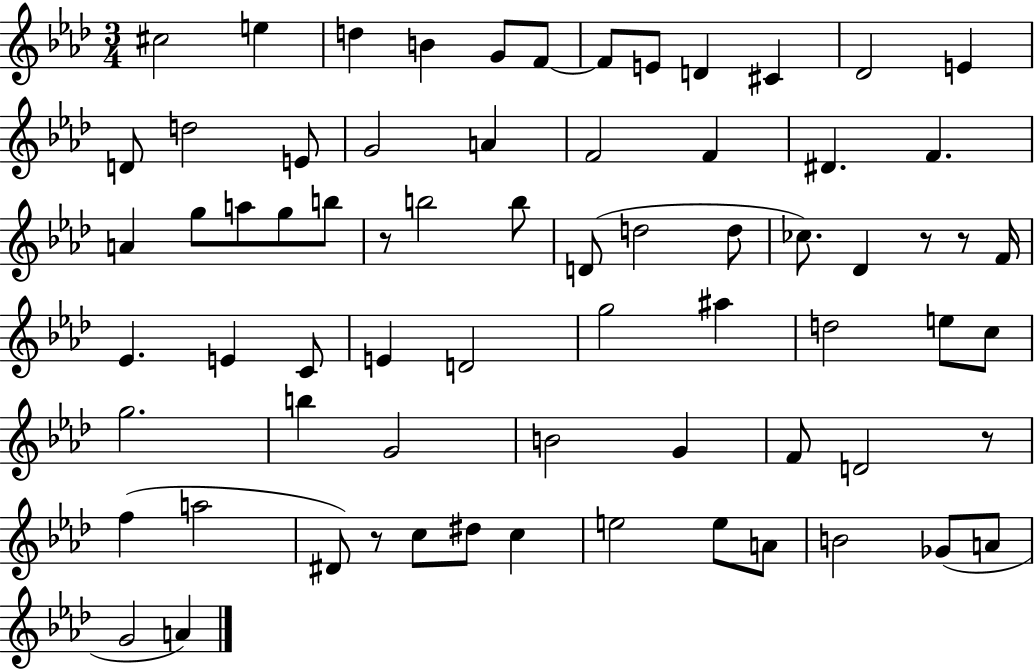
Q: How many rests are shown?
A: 5